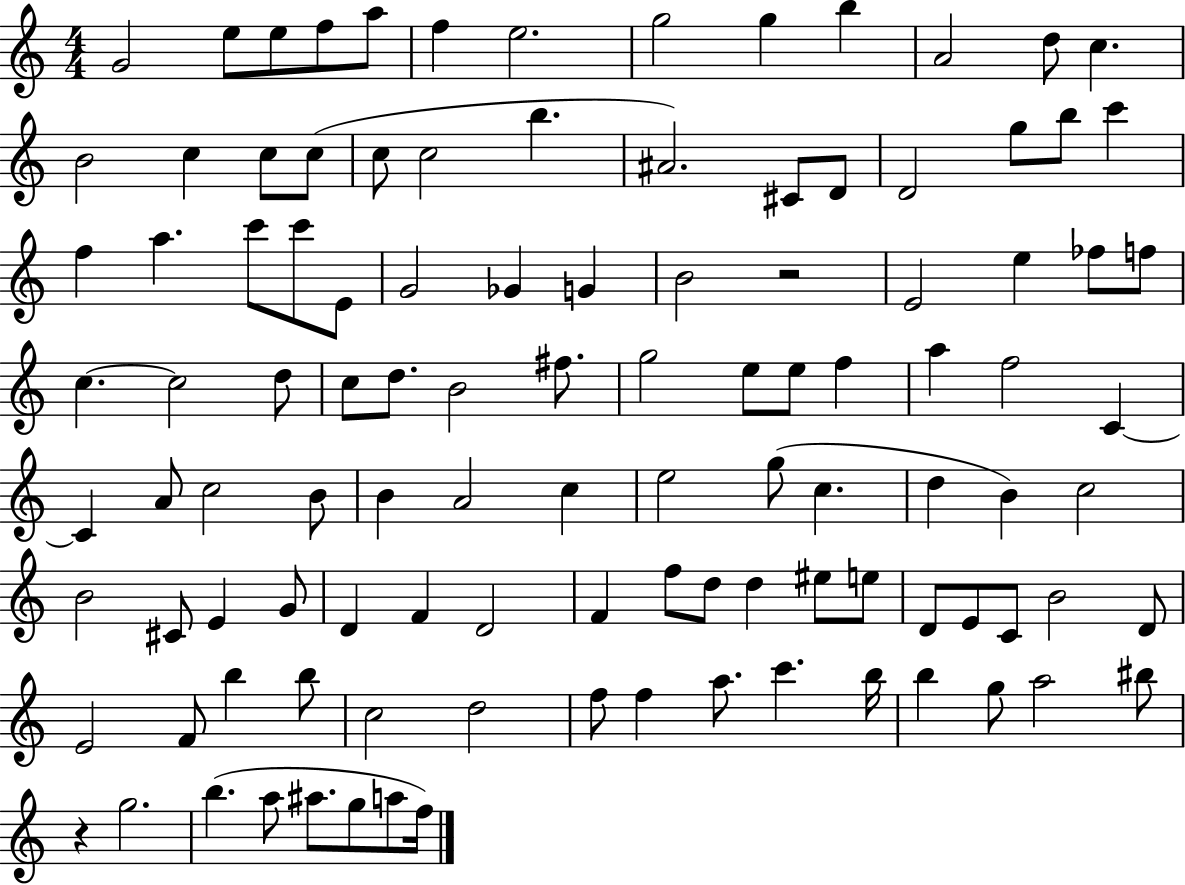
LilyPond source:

{
  \clef treble
  \numericTimeSignature
  \time 4/4
  \key c \major
  g'2 e''8 e''8 f''8 a''8 | f''4 e''2. | g''2 g''4 b''4 | a'2 d''8 c''4. | \break b'2 c''4 c''8 c''8( | c''8 c''2 b''4. | ais'2.) cis'8 d'8 | d'2 g''8 b''8 c'''4 | \break f''4 a''4. c'''8 c'''8 e'8 | g'2 ges'4 g'4 | b'2 r2 | e'2 e''4 fes''8 f''8 | \break c''4.~ c''2 d''8 | c''8 d''8. b'2 fis''8. | g''2 e''8 e''8 f''4 | a''4 f''2 c'4~ | \break c'4 a'8 c''2 b'8 | b'4 a'2 c''4 | e''2 g''8( c''4. | d''4 b'4) c''2 | \break b'2 cis'8 e'4 g'8 | d'4 f'4 d'2 | f'4 f''8 d''8 d''4 eis''8 e''8 | d'8 e'8 c'8 b'2 d'8 | \break e'2 f'8 b''4 b''8 | c''2 d''2 | f''8 f''4 a''8. c'''4. b''16 | b''4 g''8 a''2 bis''8 | \break r4 g''2. | b''4.( a''8 ais''8. g''8 a''8 f''16) | \bar "|."
}